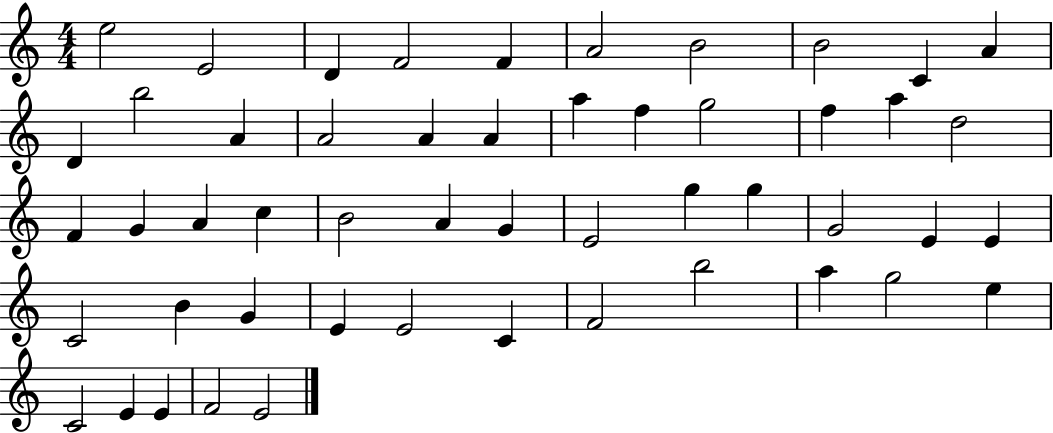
E5/h E4/h D4/q F4/h F4/q A4/h B4/h B4/h C4/q A4/q D4/q B5/h A4/q A4/h A4/q A4/q A5/q F5/q G5/h F5/q A5/q D5/h F4/q G4/q A4/q C5/q B4/h A4/q G4/q E4/h G5/q G5/q G4/h E4/q E4/q C4/h B4/q G4/q E4/q E4/h C4/q F4/h B5/h A5/q G5/h E5/q C4/h E4/q E4/q F4/h E4/h